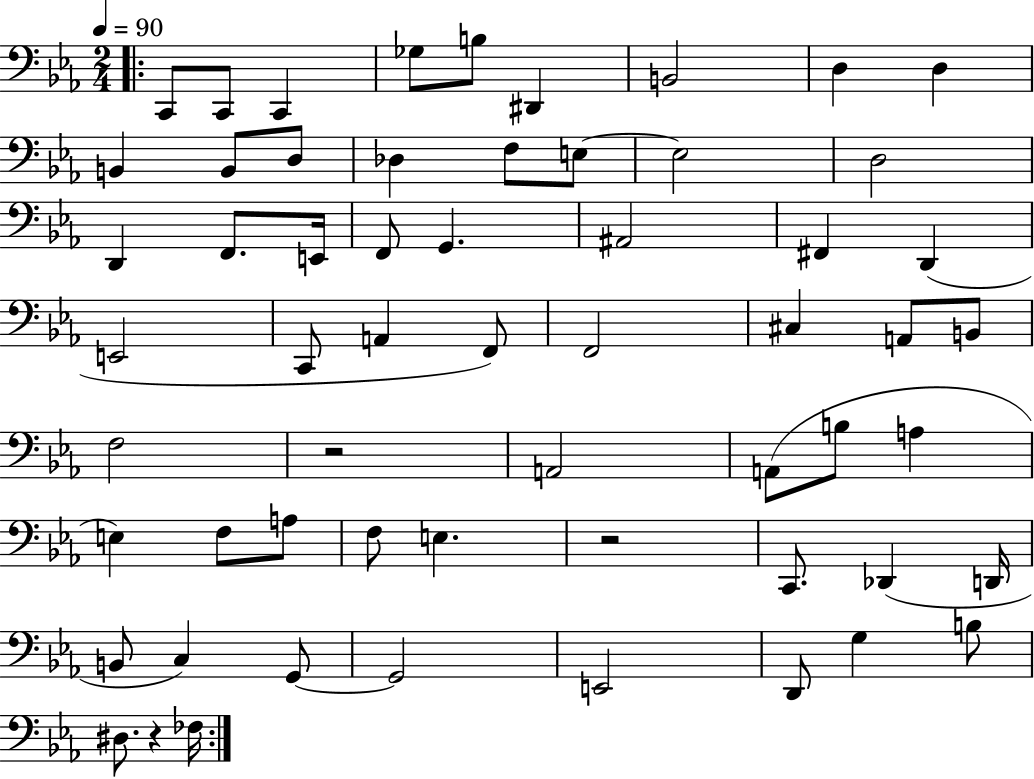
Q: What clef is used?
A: bass